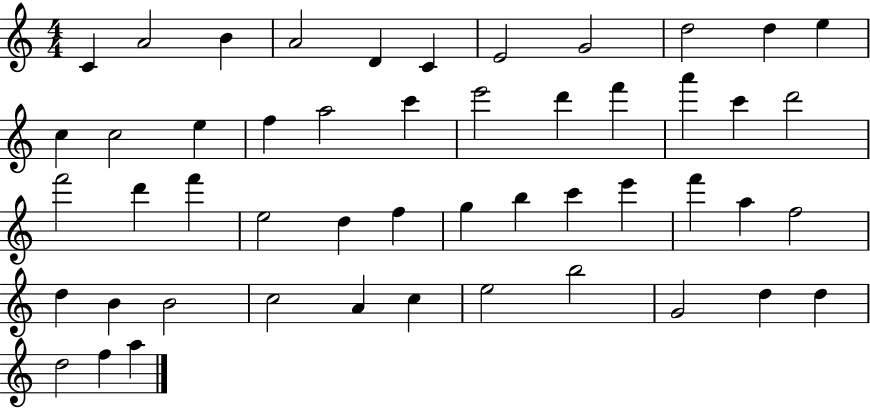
{
  \clef treble
  \numericTimeSignature
  \time 4/4
  \key c \major
  c'4 a'2 b'4 | a'2 d'4 c'4 | e'2 g'2 | d''2 d''4 e''4 | \break c''4 c''2 e''4 | f''4 a''2 c'''4 | e'''2 d'''4 f'''4 | a'''4 c'''4 d'''2 | \break f'''2 d'''4 f'''4 | e''2 d''4 f''4 | g''4 b''4 c'''4 e'''4 | f'''4 a''4 f''2 | \break d''4 b'4 b'2 | c''2 a'4 c''4 | e''2 b''2 | g'2 d''4 d''4 | \break d''2 f''4 a''4 | \bar "|."
}